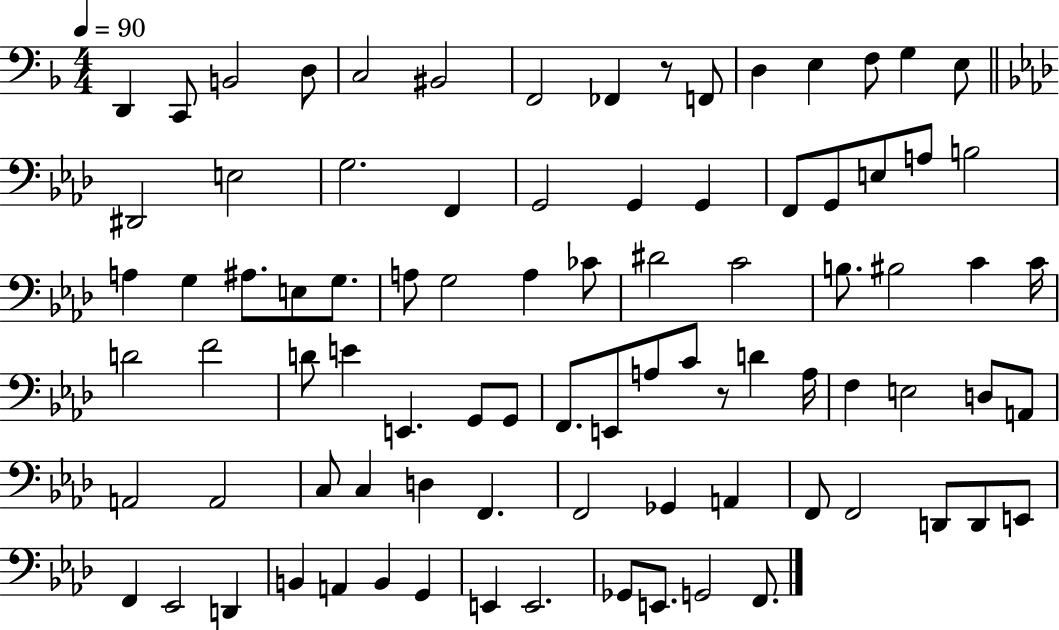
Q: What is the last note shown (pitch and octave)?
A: F2